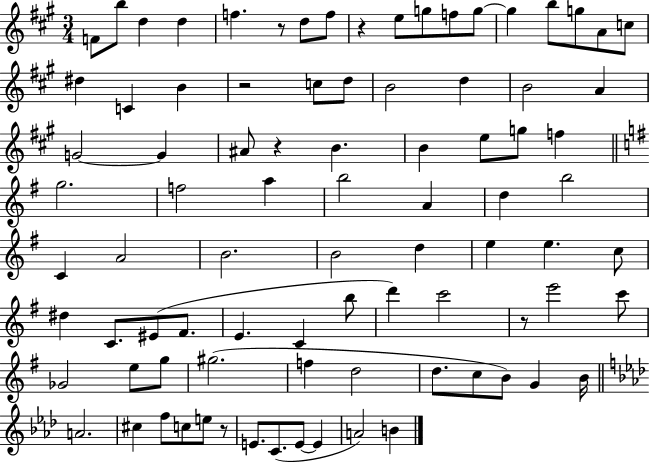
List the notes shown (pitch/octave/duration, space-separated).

F4/e B5/e D5/q D5/q F5/q. R/e D5/e F5/e R/q E5/e G5/e F5/e G5/e G5/q B5/e G5/e A4/e C5/e D#5/q C4/q B4/q R/h C5/e D5/e B4/h D5/q B4/h A4/q G4/h G4/q A#4/e R/q B4/q. B4/q E5/e G5/e F5/q G5/h. F5/h A5/q B5/h A4/q D5/q B5/h C4/q A4/h B4/h. B4/h D5/q E5/q E5/q. C5/e D#5/q C4/e. E#4/e F#4/e. E4/q. C4/q B5/e D6/q C6/h R/e E6/h C6/e Gb4/h E5/e G5/e G#5/h. F5/q D5/h D5/e. C5/e B4/e G4/q B4/s A4/h. C#5/q F5/e C5/e E5/e R/e E4/e. C4/e. E4/e E4/q A4/h B4/q